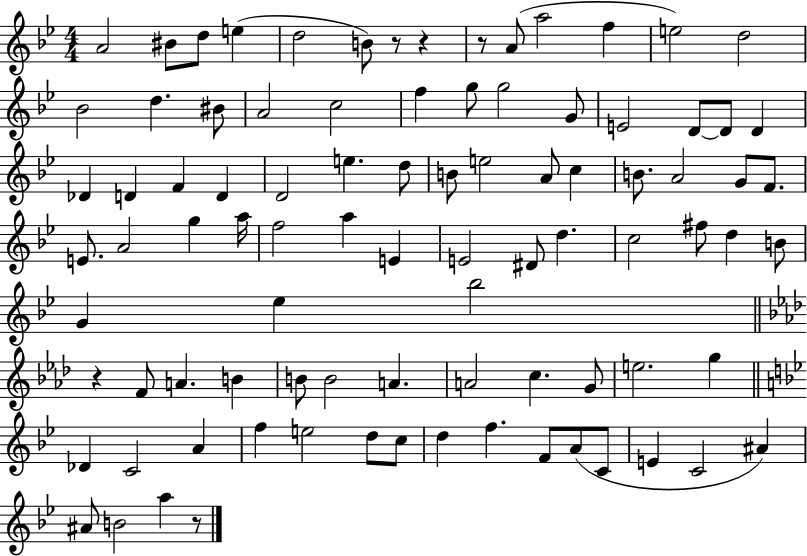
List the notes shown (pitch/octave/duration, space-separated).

A4/h B#4/e D5/e E5/q D5/h B4/e R/e R/q R/e A4/e A5/h F5/q E5/h D5/h Bb4/h D5/q. B#4/e A4/h C5/h F5/q G5/e G5/h G4/e E4/h D4/e D4/e D4/q Db4/q D4/q F4/q D4/q D4/h E5/q. D5/e B4/e E5/h A4/e C5/q B4/e. A4/h G4/e F4/e. E4/e. A4/h G5/q A5/s F5/h A5/q E4/q E4/h D#4/e D5/q. C5/h F#5/e D5/q B4/e G4/q Eb5/q Bb5/h R/q F4/e A4/q. B4/q B4/e B4/h A4/q. A4/h C5/q. G4/e E5/h. G5/q Db4/q C4/h A4/q F5/q E5/h D5/e C5/e D5/q F5/q. F4/e A4/e C4/e E4/q C4/h A#4/q A#4/e B4/h A5/q R/e